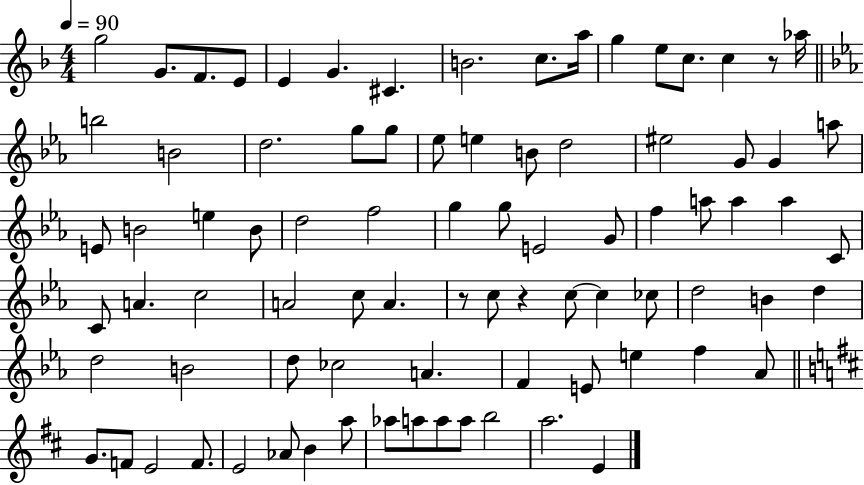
G5/h G4/e. F4/e. E4/e E4/q G4/q. C#4/q. B4/h. C5/e. A5/s G5/q E5/e C5/e. C5/q R/e Ab5/s B5/h B4/h D5/h. G5/e G5/e Eb5/e E5/q B4/e D5/h E#5/h G4/e G4/q A5/e E4/e B4/h E5/q B4/e D5/h F5/h G5/q G5/e E4/h G4/e F5/q A5/e A5/q A5/q C4/e C4/e A4/q. C5/h A4/h C5/e A4/q. R/e C5/e R/q C5/e C5/q Cb5/e D5/h B4/q D5/q D5/h B4/h D5/e Cb5/h A4/q. F4/q E4/e E5/q F5/q Ab4/e G4/e. F4/e E4/h F4/e. E4/h Ab4/e B4/q A5/e Ab5/e A5/e A5/e A5/e B5/h A5/h. E4/q